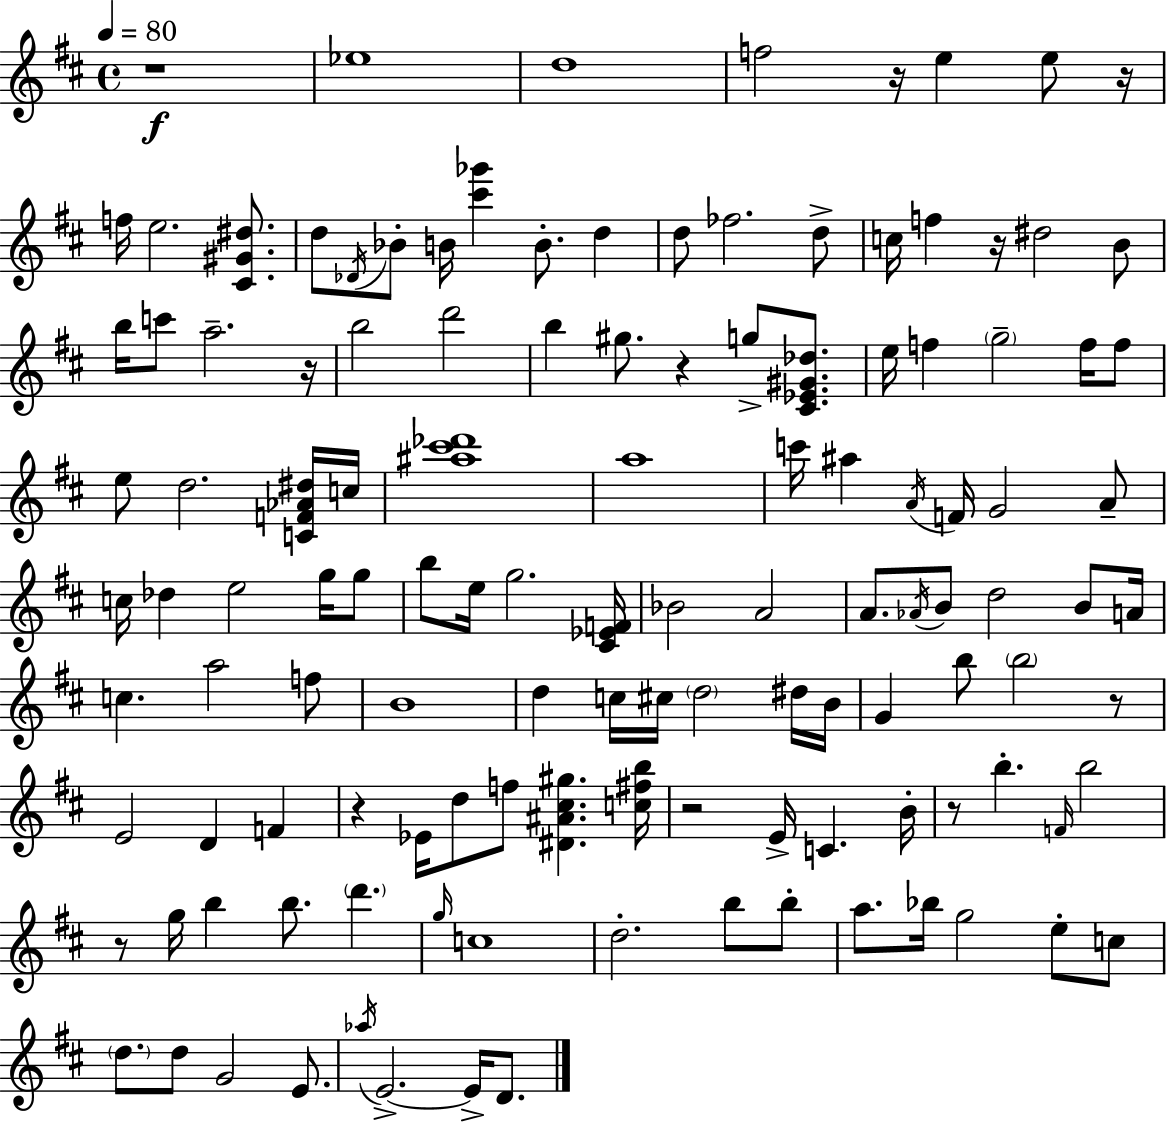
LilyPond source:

{
  \clef treble
  \time 4/4
  \defaultTimeSignature
  \key d \major
  \tempo 4 = 80
  r1\f | ees''1 | d''1 | f''2 r16 e''4 e''8 r16 | \break f''16 e''2. <cis' gis' dis''>8. | d''8 \acciaccatura { des'16 } bes'8-. b'16 <cis''' ges'''>4 b'8.-. d''4 | d''8 fes''2. d''8-> | c''16 f''4 r16 dis''2 b'8 | \break b''16 c'''8 a''2.-- r16 | b''2 d'''2 | b''4 gis''8. r4 g''8-> <cis' ees' gis' des''>8. | e''16 f''4 \parenthesize g''2-- f''16 f''8 | \break e''8 d''2. <c' f' aes' dis''>16 c''16 | <ais'' cis''' des'''>1 | a''1 | c'''16 ais''4 \acciaccatura { a'16 } f'16 g'2 a'8-- | \break c''16 des''4 e''2 g''16 g''8 | b''8 e''16 g''2. <cis' ees' f'>16 | bes'2 a'2 | a'8. \acciaccatura { aes'16 } b'8 d''2 b'8 a'16 | \break c''4. a''2 f''8 | b'1 | d''4 c''16 cis''16 \parenthesize d''2 dis''16 b'16 | g'4 b''8 \parenthesize b''2 r8 | \break e'2 d'4 f'4 | r4 ees'16 d''8 f''8 <dis' ais' cis'' gis''>4. <c'' fis'' b''>16 | r2 e'16-> c'4. b'16-. | r8 b''4.-. \grace { f'16 } b''2 | \break r8 g''16 b''4 b''8. \parenthesize d'''4. | \grace { g''16 } c''1 | d''2.-. b''8 b''8-. | a''8. bes''16 g''2 e''8-. c''8 | \break \parenthesize d''8. d''8 g'2 e'8. | \acciaccatura { aes''16 } e'2.->~ e'16-> d'8. | \bar "|."
}